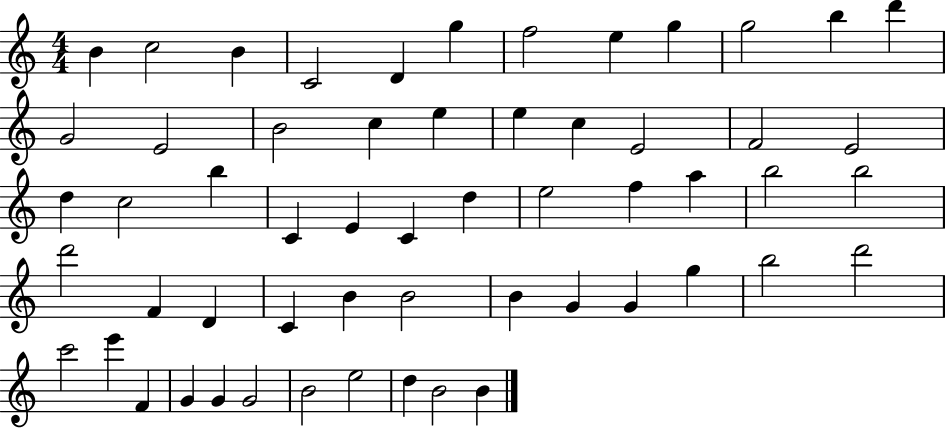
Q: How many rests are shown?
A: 0